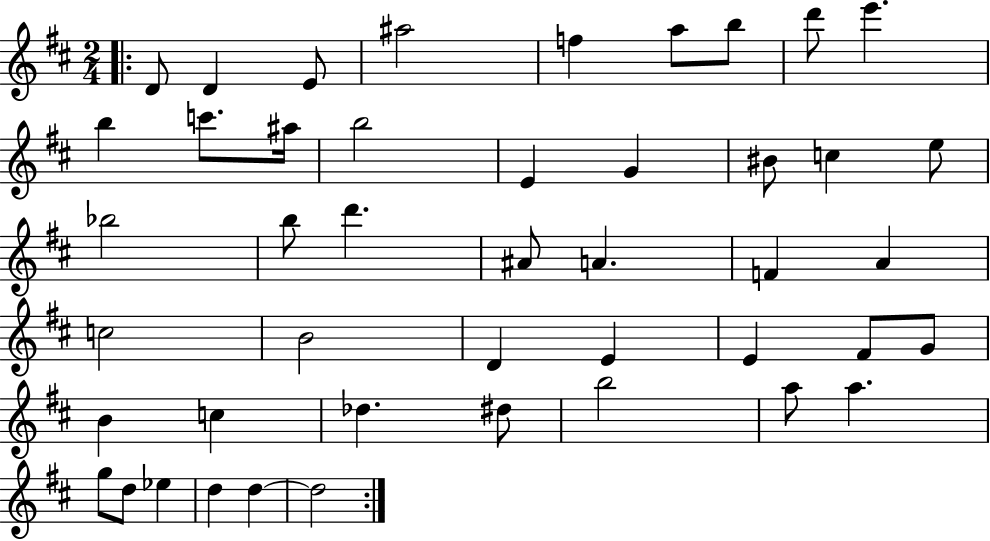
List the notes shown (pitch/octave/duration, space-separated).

D4/e D4/q E4/e A#5/h F5/q A5/e B5/e D6/e E6/q. B5/q C6/e. A#5/s B5/h E4/q G4/q B#4/e C5/q E5/e Bb5/h B5/e D6/q. A#4/e A4/q. F4/q A4/q C5/h B4/h D4/q E4/q E4/q F#4/e G4/e B4/q C5/q Db5/q. D#5/e B5/h A5/e A5/q. G5/e D5/e Eb5/q D5/q D5/q D5/h